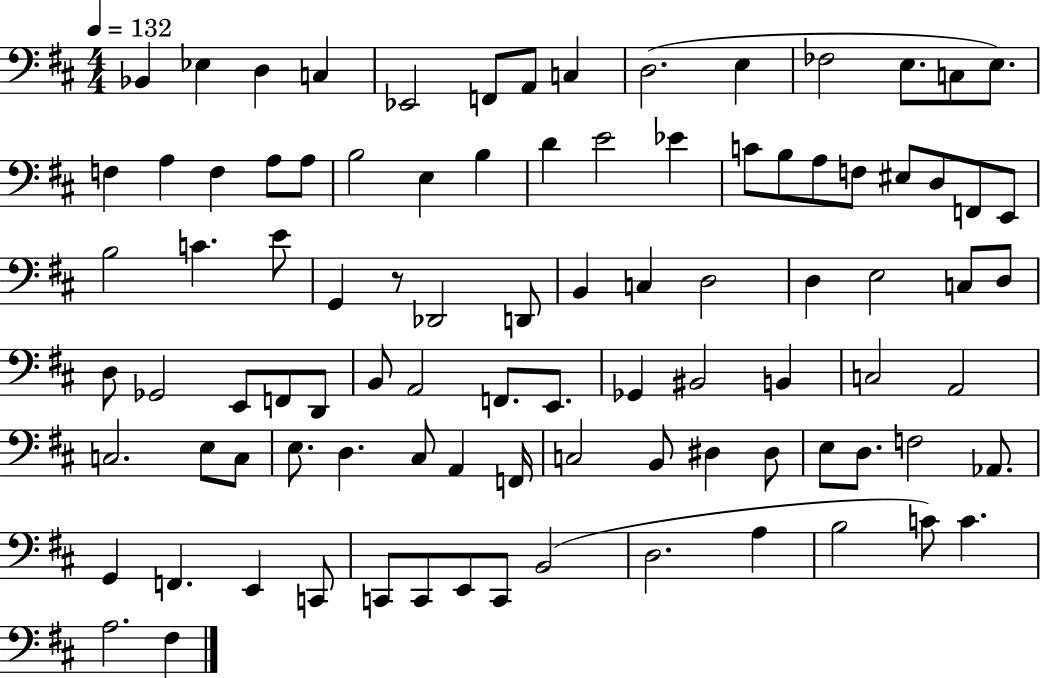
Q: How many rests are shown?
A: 1